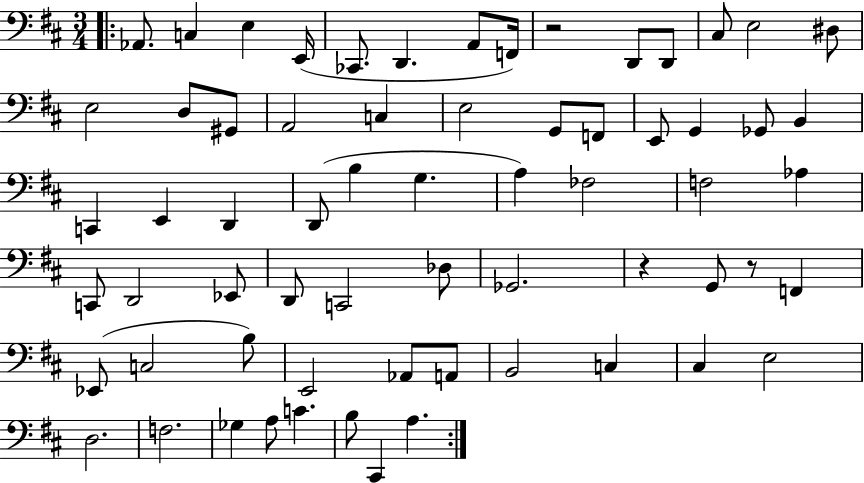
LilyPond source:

{
  \clef bass
  \numericTimeSignature
  \time 3/4
  \key d \major
  \repeat volta 2 { \bar ".|:" aes,8. c4 e4 e,16( | ces,8. d,4. a,8 f,16) | r2 d,8 d,8 | cis8 e2 dis8 | \break e2 d8 gis,8 | a,2 c4 | e2 g,8 f,8 | e,8 g,4 ges,8 b,4 | \break c,4 e,4 d,4 | d,8( b4 g4. | a4) fes2 | f2 aes4 | \break c,8 d,2 ees,8 | d,8 c,2 des8 | ges,2. | r4 g,8 r8 f,4 | \break ees,8( c2 b8) | e,2 aes,8 a,8 | b,2 c4 | cis4 e2 | \break d2. | f2. | ges4 a8 c'4. | b8 cis,4 a4. | \break }
}